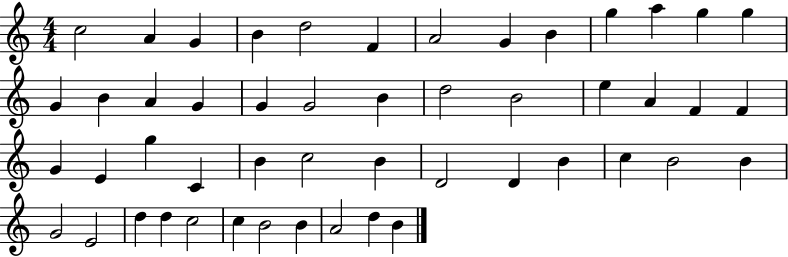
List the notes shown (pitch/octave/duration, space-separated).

C5/h A4/q G4/q B4/q D5/h F4/q A4/h G4/q B4/q G5/q A5/q G5/q G5/q G4/q B4/q A4/q G4/q G4/q G4/h B4/q D5/h B4/h E5/q A4/q F4/q F4/q G4/q E4/q G5/q C4/q B4/q C5/h B4/q D4/h D4/q B4/q C5/q B4/h B4/q G4/h E4/h D5/q D5/q C5/h C5/q B4/h B4/q A4/h D5/q B4/q